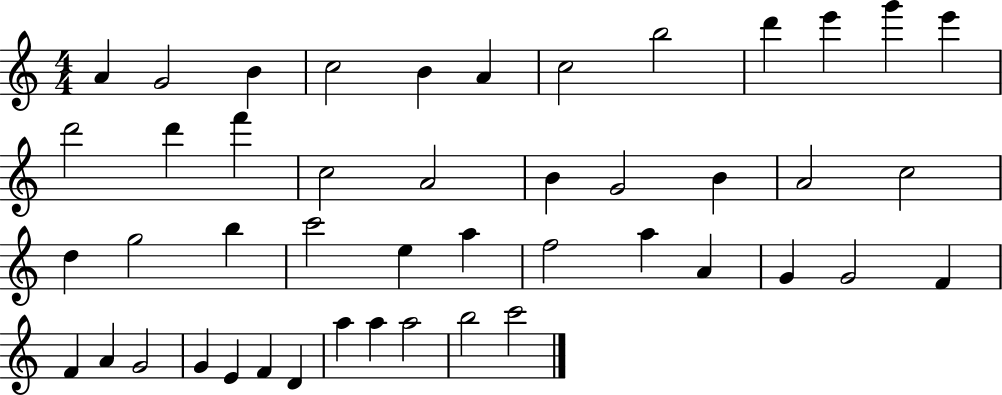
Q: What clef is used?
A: treble